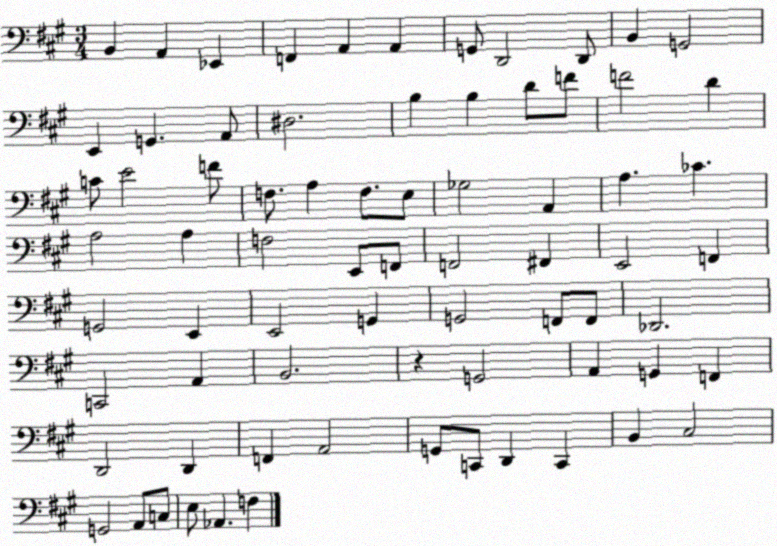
X:1
T:
M:3/4
L:1/8
K:A clef=bass
B,,2 A,,2 _E,,2 | =F,,2 A,,2 A,,2 | =G,, D,,4 D,, | B,,2 =G,,4 |
E,,2 =G,,3 A,, | ^D,6 | B,2 B,2 D =F | =F4 D2 |
=C E4 =F | =F,3/2 A,2 =F,3/2 E, | _G,4 A,,2 | A,3 _C3 |
A,4 A,2 | =F,4 E,, =F,, | =F,,4 ^F,,2 | E,,4 =F,,2 |
=G,,4 E,,2 | E,,4 =G,,2 | =G,,4 =F,, =F,, | _D,,6 |
=C,,4 A,,2 | B,,6 | z2 =G,,4 | A,,2 =G,,2 =F,,2 |
D,,4 D,,2 | =F,,2 A,,4 | =G,, =C,, D,,2 =C,,2 | B,,2 C,4 |
=G,,4 A,, =C, | E, _A,,3 =F,2 |]